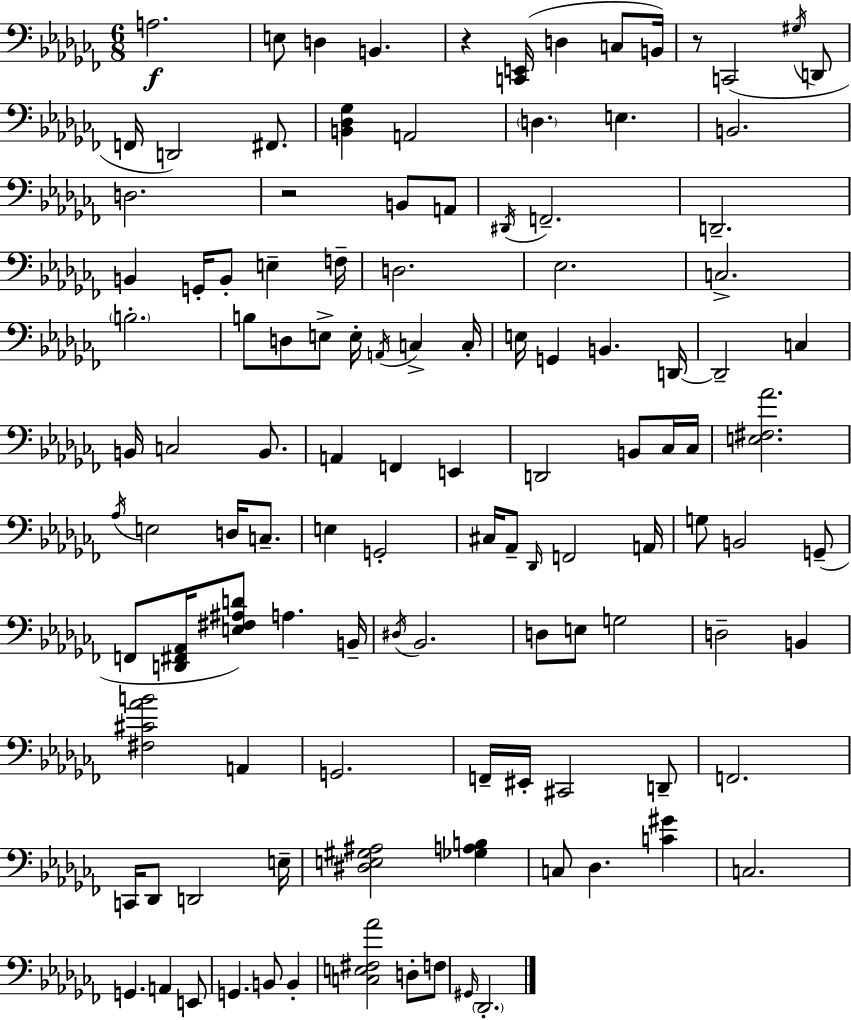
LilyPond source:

{
  \clef bass
  \numericTimeSignature
  \time 6/8
  \key aes \minor
  a2.\f | e8 d4 b,4. | r4 <c, e,>16( d4 c8 b,16) | r8 c,2( \acciaccatura { gis16 } d,8 | \break f,16 d,2) fis,8. | <b, des ges>4 a,2 | \parenthesize d4. e4. | b,2. | \break d2. | r2 b,8 a,8 | \acciaccatura { dis,16 } f,2.-- | d,2.-- | \break b,4 g,16-. b,8-. e4-- f16-- | d2. | ees2. | c2.-> | \break \parenthesize b2.-. | b8 d8 e8-> e16-. \acciaccatura { a,16 } c4-> c16-. | e16 g,4 b,4. d,16~ | d,2-- c4 | \break b,16 c2 b,8. | a,4 f,4 e,4 | d,2 b,8 ces16 ces16 | <e fis aes'>2. | \break \acciaccatura { aes16 } e2 d16 c8.-- | e4 g,2-. | cis16 aes,8-- \grace { des,16 } f,2 a,16 | g8 b,2 g,8--( | \break f,8 <d, fis, aes,>16 <e fis ais d'>8) a4. b,16-- | \acciaccatura { dis16 } bes,2. | d8 e8 g2 | d2-- b,4 | \break <fis cis' aes' b'>2 a,4 | g,2. | f,16-- eis,16-. cis,2 d,8-- | f,2. | \break c,16 des,8 d,2 e16-- | <dis e gis ais>2 <ges a b>4 | c8 des4. <c' gis'>4 | c2. | \break g,4. a,4 e,8 | g,4. b,8 b,4-. | <c e fis aes'>2 d8-. f8 | \grace { gis,16 } \parenthesize des,2.-. | \break \bar "|."
}